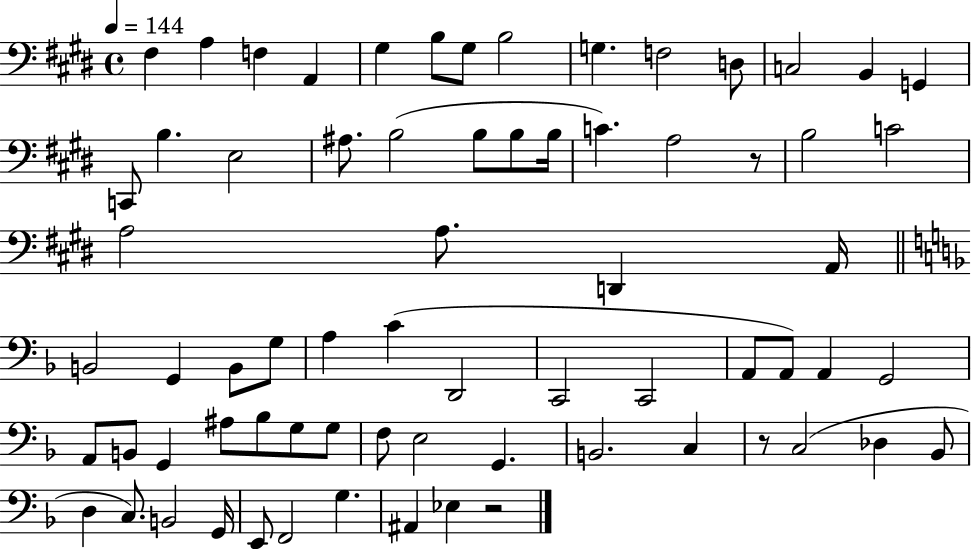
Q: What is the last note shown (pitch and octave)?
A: Eb3